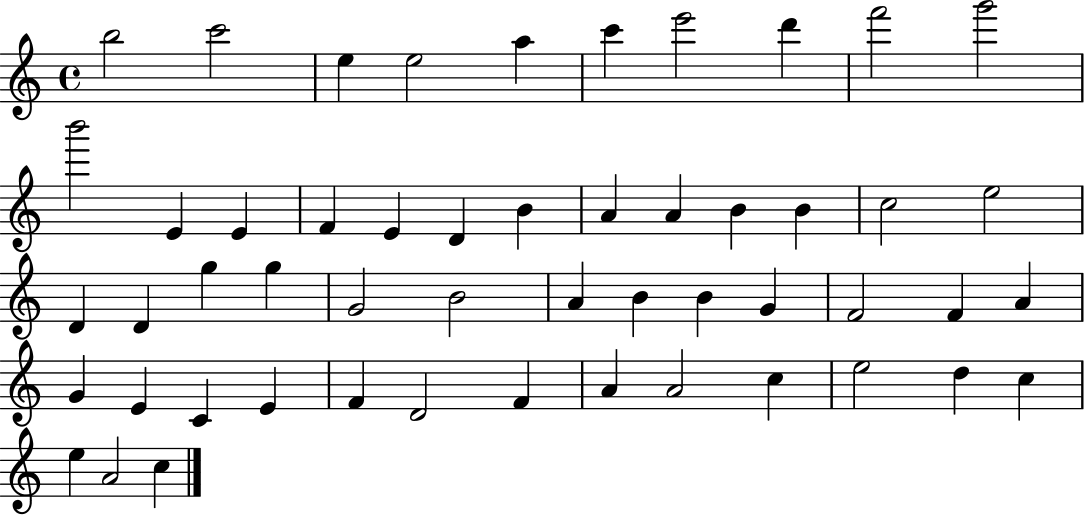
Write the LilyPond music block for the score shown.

{
  \clef treble
  \time 4/4
  \defaultTimeSignature
  \key c \major
  b''2 c'''2 | e''4 e''2 a''4 | c'''4 e'''2 d'''4 | f'''2 g'''2 | \break b'''2 e'4 e'4 | f'4 e'4 d'4 b'4 | a'4 a'4 b'4 b'4 | c''2 e''2 | \break d'4 d'4 g''4 g''4 | g'2 b'2 | a'4 b'4 b'4 g'4 | f'2 f'4 a'4 | \break g'4 e'4 c'4 e'4 | f'4 d'2 f'4 | a'4 a'2 c''4 | e''2 d''4 c''4 | \break e''4 a'2 c''4 | \bar "|."
}